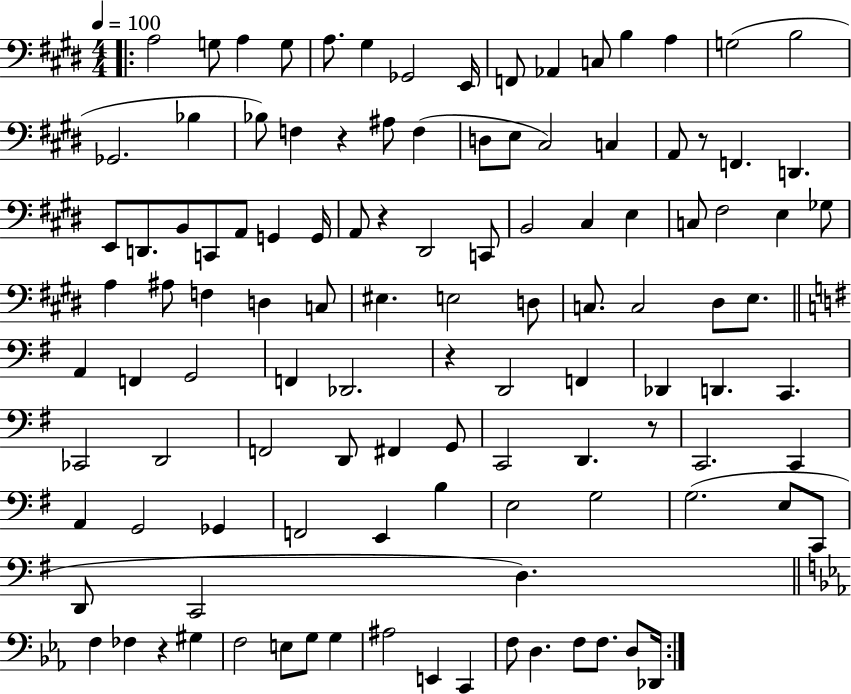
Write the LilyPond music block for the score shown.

{
  \clef bass
  \numericTimeSignature
  \time 4/4
  \key e \major
  \tempo 4 = 100
  \repeat volta 2 { \bar ".|:" a2 g8 a4 g8 | a8. gis4 ges,2 e,16 | f,8 aes,4 c8 b4 a4 | g2( b2 | \break ges,2. bes4 | bes8) f4 r4 ais8 f4( | d8 e8 cis2) c4 | a,8 r8 f,4. d,4. | \break e,8 d,8. b,8 c,8 a,8 g,4 g,16 | a,8 r4 dis,2 c,8 | b,2 cis4 e4 | c8 fis2 e4 ges8 | \break a4 ais8 f4 d4 c8 | eis4. e2 d8 | c8. c2 dis8 e8. | \bar "||" \break \key e \minor a,4 f,4 g,2 | f,4 des,2. | r4 d,2 f,4 | des,4 d,4. c,4. | \break ces,2 d,2 | f,2 d,8 fis,4 g,8 | c,2 d,4. r8 | c,2. c,4 | \break a,4 g,2 ges,4 | f,2 e,4 b4 | e2 g2 | g2.( e8 c,8 | \break d,8 c,2 d4.) | \bar "||" \break \key ees \major f4 fes4 r4 gis4 | f2 e8 g8 g4 | ais2 e,4 c,4 | f8 d4. f8 f8. d8 des,16 | \break }
}